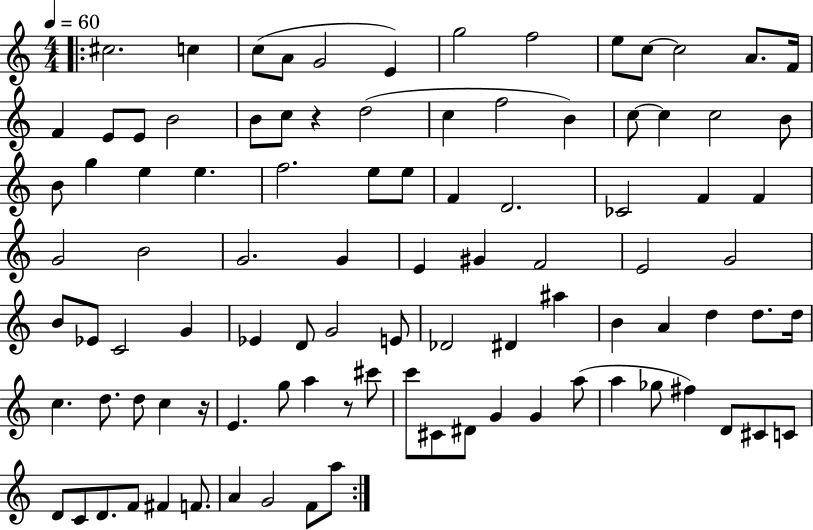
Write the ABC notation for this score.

X:1
T:
M:4/4
L:1/8
Q:1/4=60
K:C
|: ^c6 =c2 | (c A G4 E2) | g4 f4 | e c- c4 A3/2 F/2 |
F2 E E B4 | B c z2 (d4 | c2 f4 B2) | c- c2 c4 B |
B g2 e2 e3 | f6 e e | F2 D6 | _C4 F2 F2 |
G4 B4 | G6 G2 | E2 ^G2 F4 | E4 G4 |
B _E C4 G2 | _E2 D G4 =E | _D4 ^D2 ^a2 | B2 A2 d2 d3/2 d/2 |
c3 d3/2 d c2 z/2 | E3 g a2 z ^c' | c' ^C ^D G2 G2 (a | a2 _g ^f2) D ^C =C |
D C D3/2 F ^F2 =F3/2 | A2 G4 F a :|